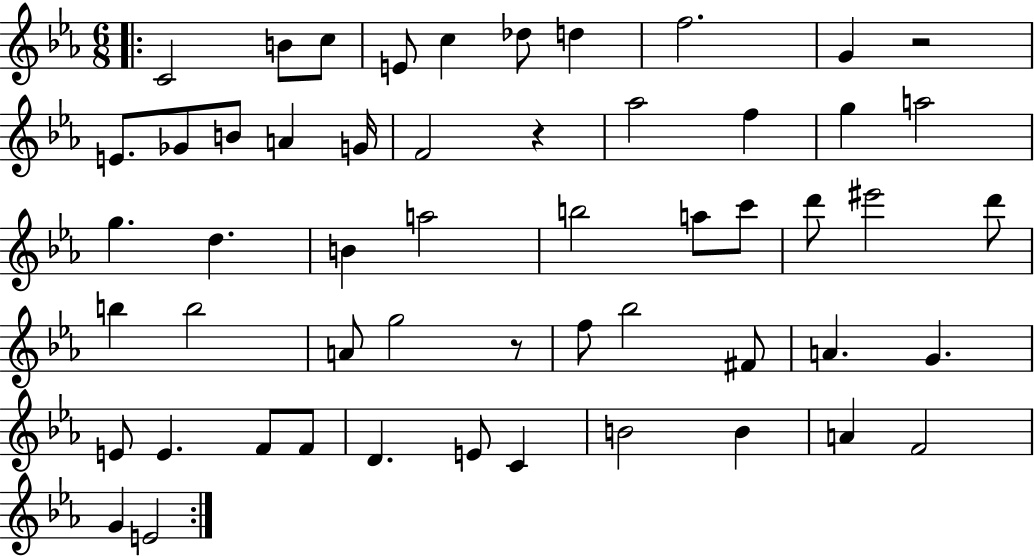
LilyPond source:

{
  \clef treble
  \numericTimeSignature
  \time 6/8
  \key ees \major
  \repeat volta 2 { \bar ".|:" c'2 b'8 c''8 | e'8 c''4 des''8 d''4 | f''2. | g'4 r2 | \break e'8. ges'8 b'8 a'4 g'16 | f'2 r4 | aes''2 f''4 | g''4 a''2 | \break g''4. d''4. | b'4 a''2 | b''2 a''8 c'''8 | d'''8 eis'''2 d'''8 | \break b''4 b''2 | a'8 g''2 r8 | f''8 bes''2 fis'8 | a'4. g'4. | \break e'8 e'4. f'8 f'8 | d'4. e'8 c'4 | b'2 b'4 | a'4 f'2 | \break g'4 e'2 | }
}